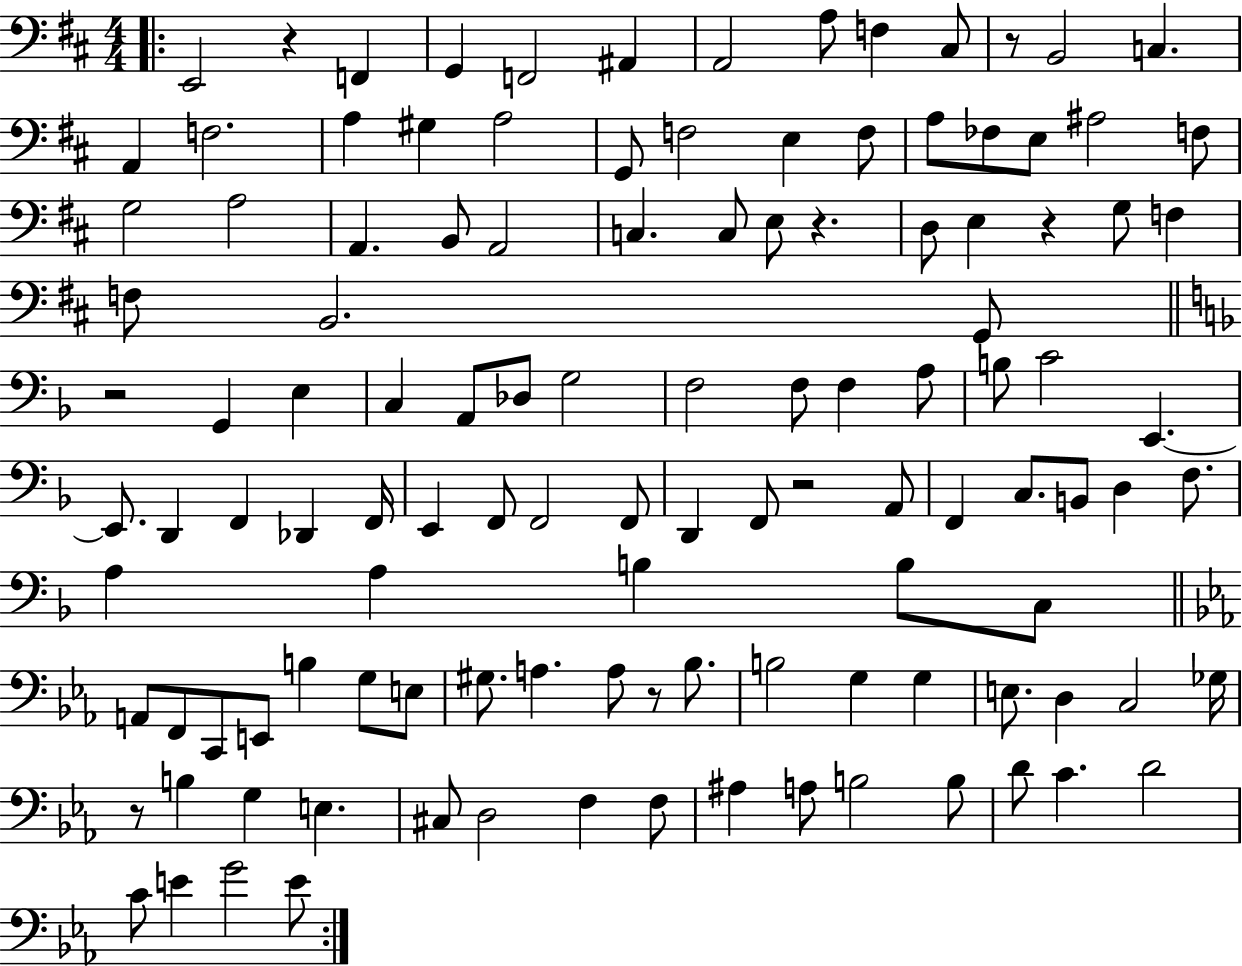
{
  \clef bass
  \numericTimeSignature
  \time 4/4
  \key d \major
  \repeat volta 2 { \bar ".|:" e,2 r4 f,4 | g,4 f,2 ais,4 | a,2 a8 f4 cis8 | r8 b,2 c4. | \break a,4 f2. | a4 gis4 a2 | g,8 f2 e4 f8 | a8 fes8 e8 ais2 f8 | \break g2 a2 | a,4. b,8 a,2 | c4. c8 e8 r4. | d8 e4 r4 g8 f4 | \break f8 b,2. g,8 | \bar "||" \break \key f \major r2 g,4 e4 | c4 a,8 des8 g2 | f2 f8 f4 a8 | b8 c'2 e,4.~ | \break e,8. d,4 f,4 des,4 f,16 | e,4 f,8 f,2 f,8 | d,4 f,8 r2 a,8 | f,4 c8. b,8 d4 f8. | \break a4 a4 b4 b8 c8 | \bar "||" \break \key c \minor a,8 f,8 c,8 e,8 b4 g8 e8 | gis8. a4. a8 r8 bes8. | b2 g4 g4 | e8. d4 c2 ges16 | \break r8 b4 g4 e4. | cis8 d2 f4 f8 | ais4 a8 b2 b8 | d'8 c'4. d'2 | \break c'8 e'4 g'2 e'8 | }
}